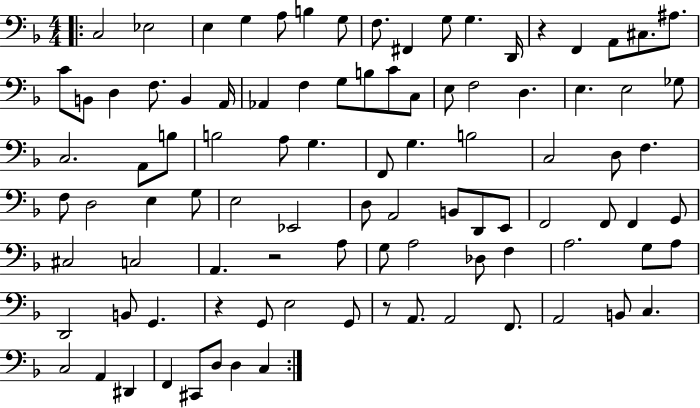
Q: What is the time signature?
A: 4/4